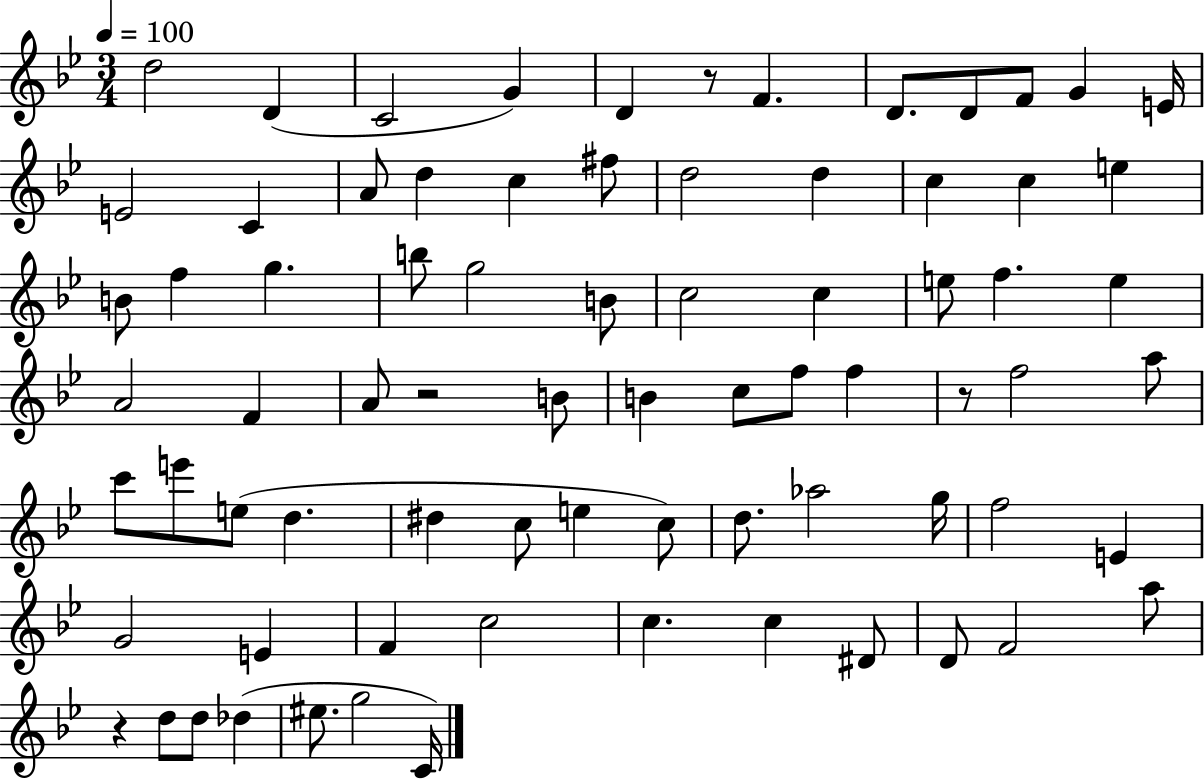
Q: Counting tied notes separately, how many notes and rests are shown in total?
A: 76